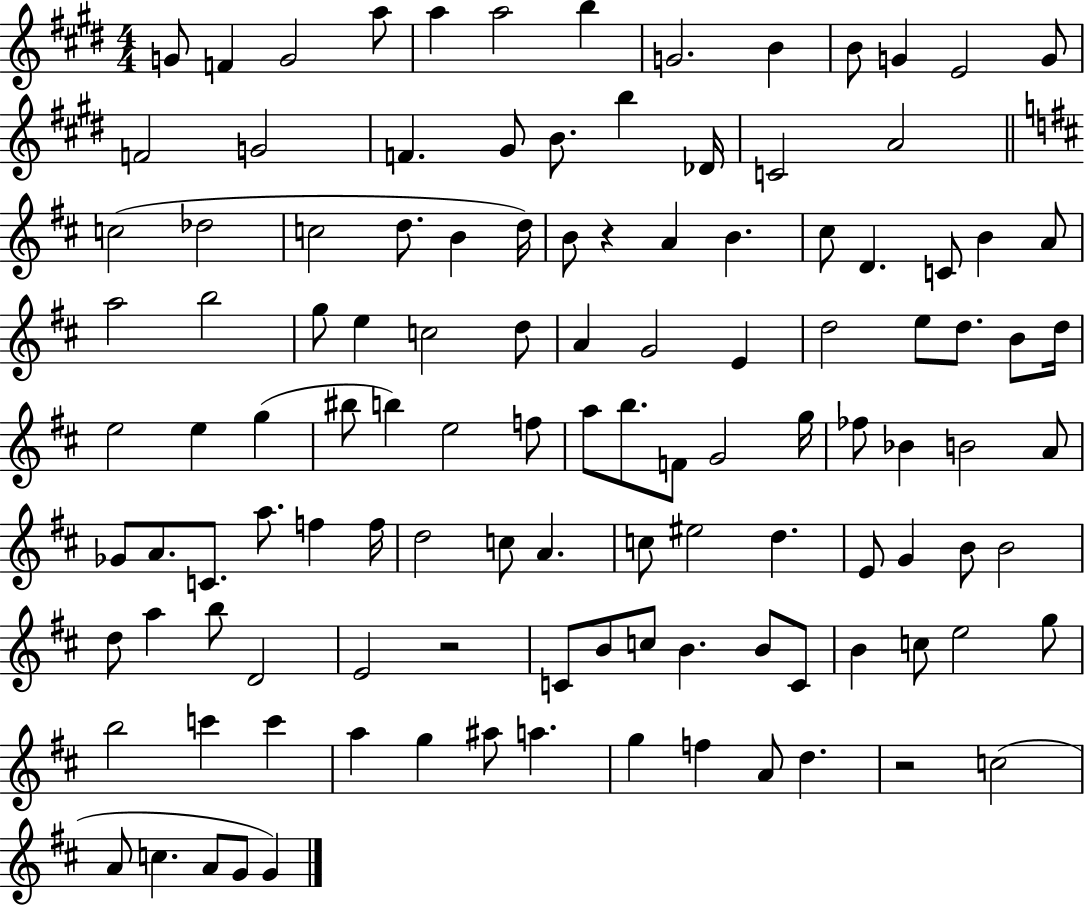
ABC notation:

X:1
T:
M:4/4
L:1/8
K:E
=G =F2 =G4 a | a2 a4 b2 | =G6 B2 | B =G2 E4 =G |
=F4 =G4 | =F3 G B3/2 b2 _D/2 | =C4 A4 ||
K:Bm
(=c4 _d4 | =c4 d3/2 B2 d/2) | B z2 A2 B3 | c D3 =C B2 A |
a4 b4 | g e2 =c4 d | A2 G4 E2 | d4 e d3/2 B d/2 |
e4 e2 (g2 | ^b =b2) e4 =f | a b3/2 =F G4 g/2 | _f _B2 =B4 A |
_G A3/2 =C3/2 a3/2 =f2 =f/2 | d4 =c A3 | =c ^e4 d3 | E G2 B B4 |
d a2 b D4 | E4 z4 | =C B =c B3 B =C | B2 =c e4 g |
b4 =c'2 =c'2 | a2 g2 ^a =a3 | g2 =f2 A d3 | z4 (=c4 |
A =c3 A G G2) |]